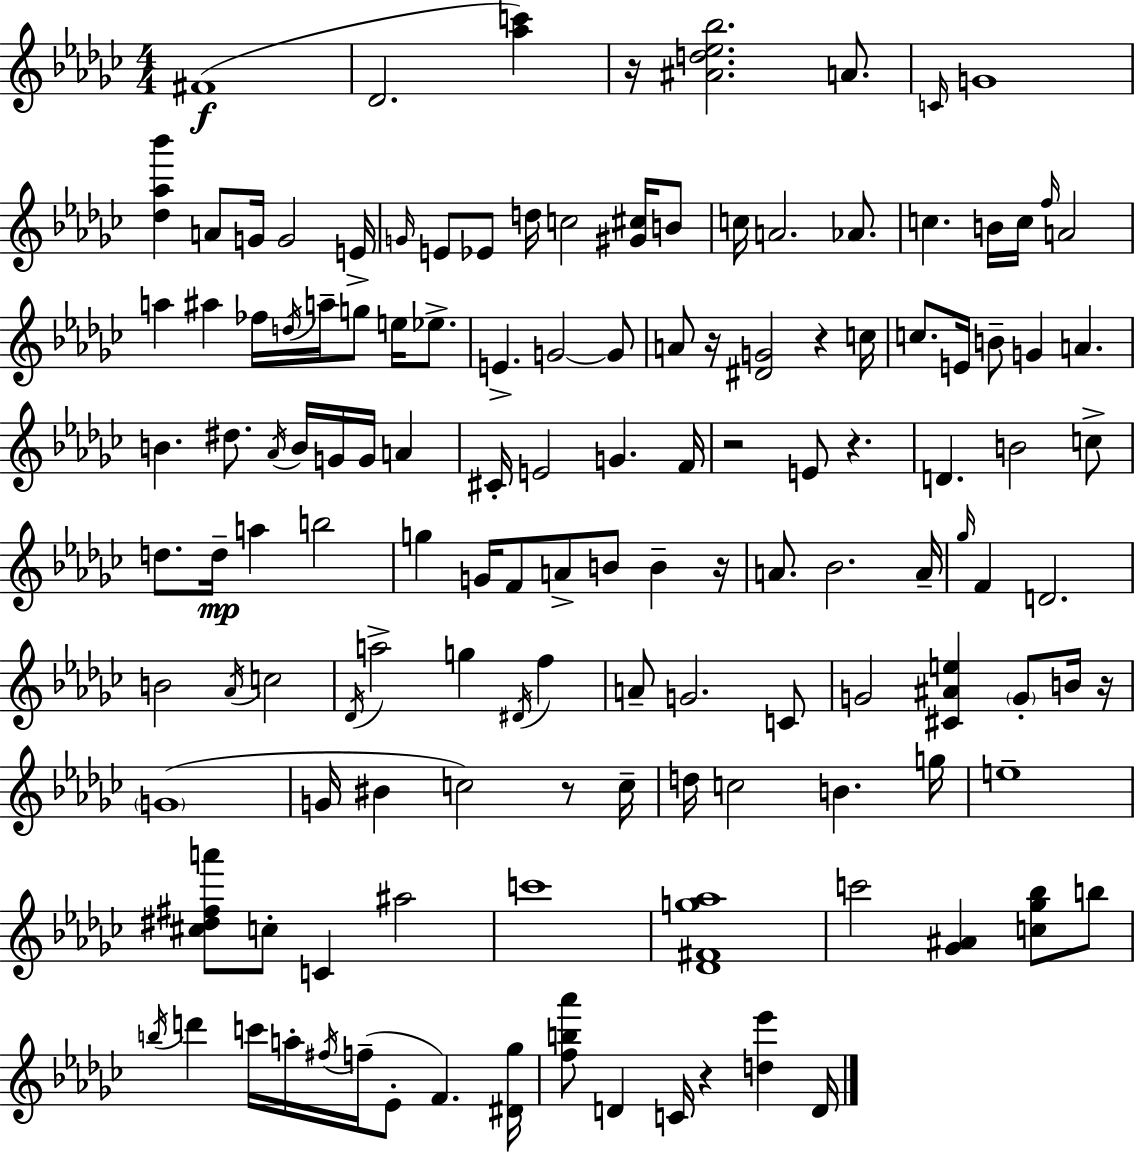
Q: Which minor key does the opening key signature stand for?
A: Eb minor